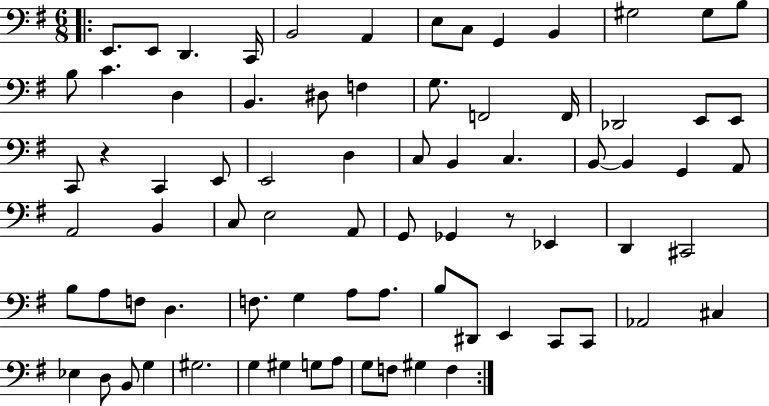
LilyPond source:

{
  \clef bass
  \numericTimeSignature
  \time 6/8
  \key g \major
  \repeat volta 2 { \bar ".|:" e,8. e,8 d,4. c,16 | b,2 a,4 | e8 c8 g,4 b,4 | gis2 gis8 b8 | \break b8 c'4. d4 | b,4. dis8 f4 | g8. f,2 f,16 | des,2 e,8 e,8 | \break c,8 r4 c,4 e,8 | e,2 d4 | c8 b,4 c4. | b,8~ b,4 g,4 a,8 | \break a,2 b,4 | c8 e2 a,8 | g,8 ges,4 r8 ees,4 | d,4 cis,2 | \break b8 a8 f8 d4. | f8. g4 a8 a8. | b8 dis,8 e,4 c,8 c,8 | aes,2 cis4 | \break ees4 d8 b,8 g4 | gis2. | g4 gis4 g8 a8 | g8 f8 gis4 f4 | \break }
}